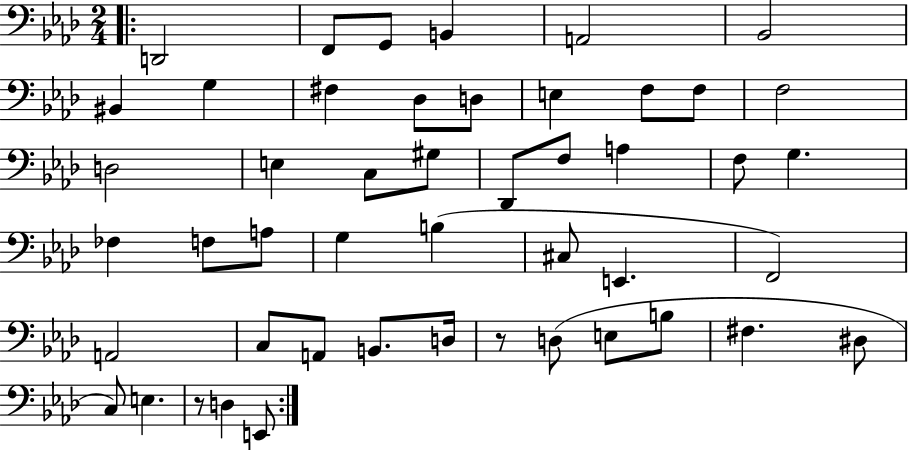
{
  \clef bass
  \numericTimeSignature
  \time 2/4
  \key aes \major
  \repeat volta 2 { \bar ".|:" d,2 | f,8 g,8 b,4 | a,2 | bes,2 | \break bis,4 g4 | fis4 des8 d8 | e4 f8 f8 | f2 | \break d2 | e4 c8 gis8 | des,8 f8 a4 | f8 g4. | \break fes4 f8 a8 | g4 b4( | cis8 e,4. | f,2) | \break a,2 | c8 a,8 b,8. d16 | r8 d8( e8 b8 | fis4. dis8 | \break c8) e4. | r8 d4 e,8 | }
}